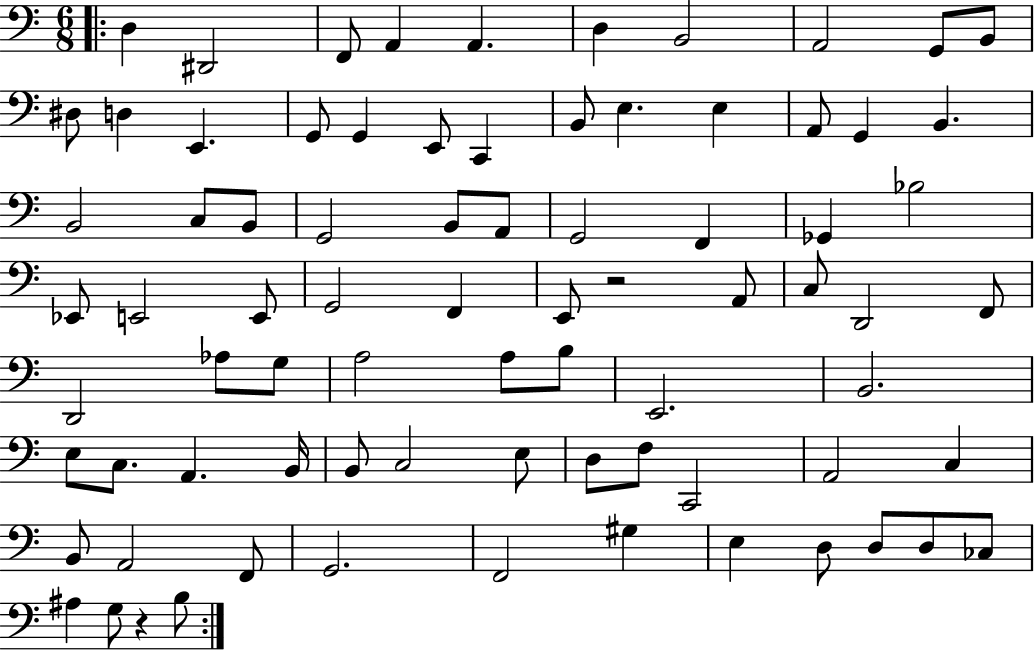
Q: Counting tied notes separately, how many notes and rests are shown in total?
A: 79